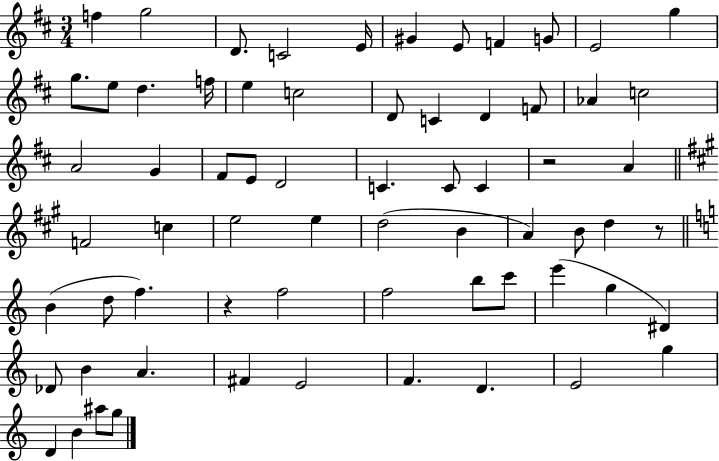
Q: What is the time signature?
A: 3/4